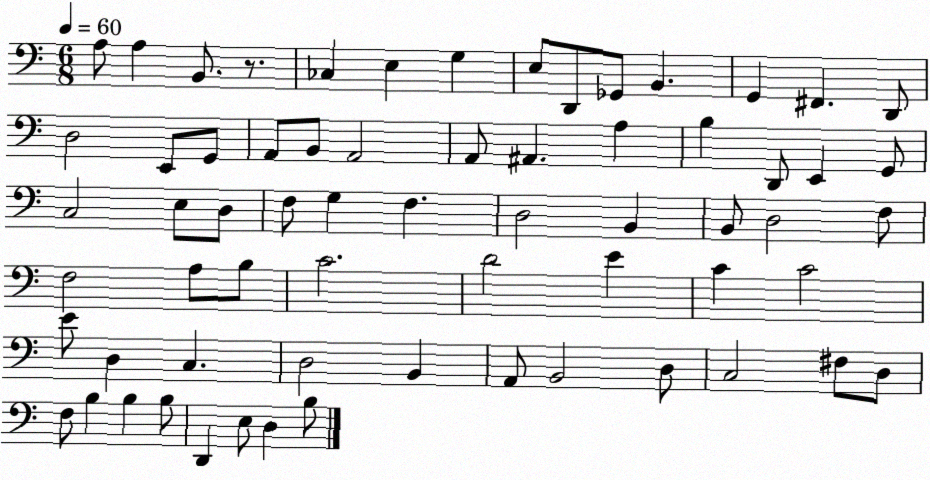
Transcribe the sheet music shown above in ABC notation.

X:1
T:
M:6/8
L:1/8
Q:1/4=60
K:C clef=bass
A, A,2 B,,3/2 z3/2 | _C,2 E,2 G,2 | E, D,, _G,, B,,3 | G,,2 ^F,,3 D,, |
D,4 E,, G,, | A,, B,, A,,4 | A,, ^A,,3 =A,2 | B,2 D,, E,,2 G,, |
C,4 E, D, | F, G,2 F,3 | D,4 B,,2 | B,, D,4 F, |
F,4 A, B, | C6 | D4 E2 | C2 C4 |
E D,2 C,3 | D,4 B,,2 | A,, B,,4 D, | C,4 ^F, D, |
F, B,2 B,2 B, | D,,2 E, D,2 B, |]